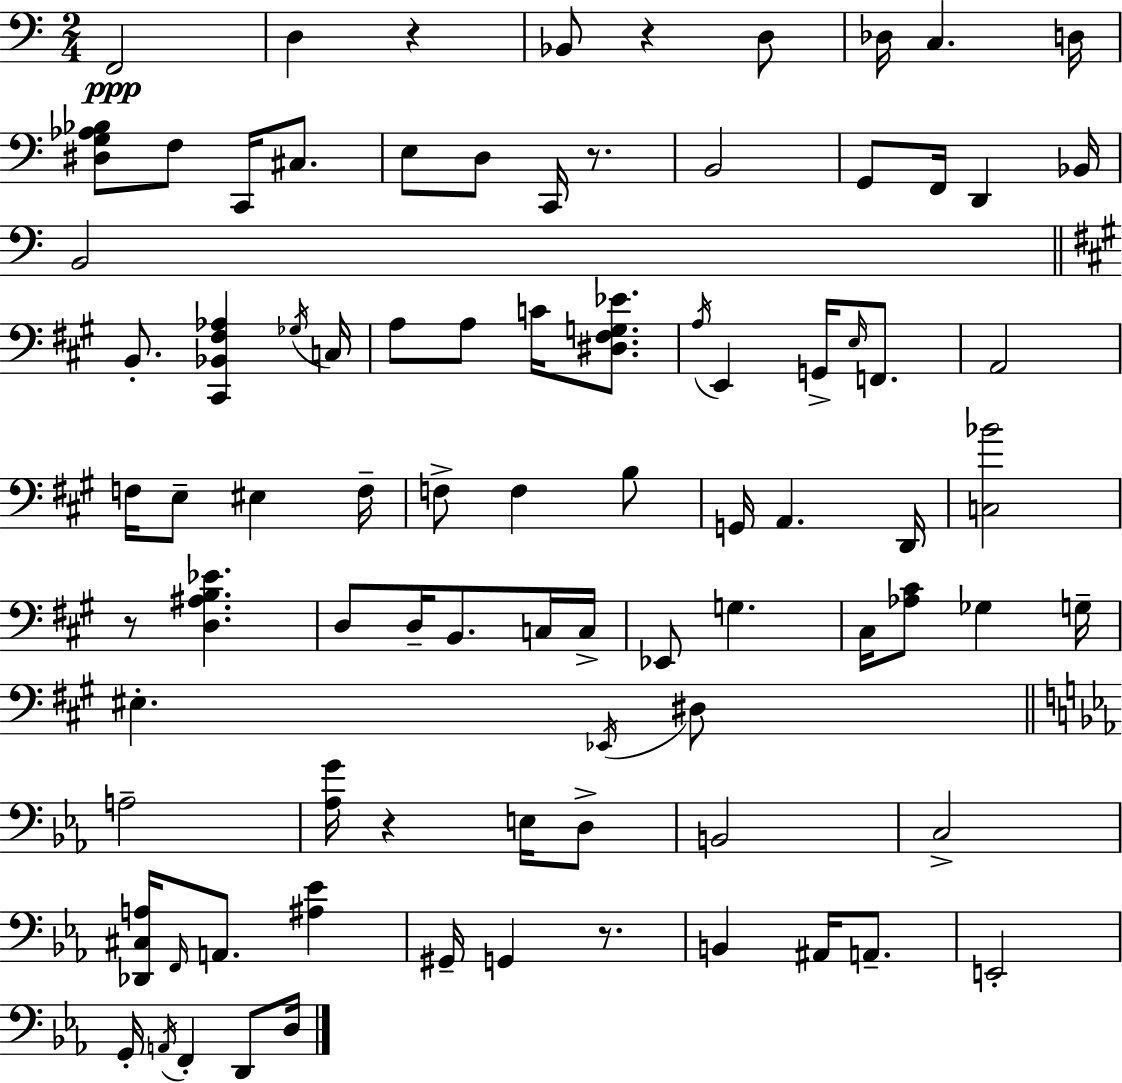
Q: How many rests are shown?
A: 6